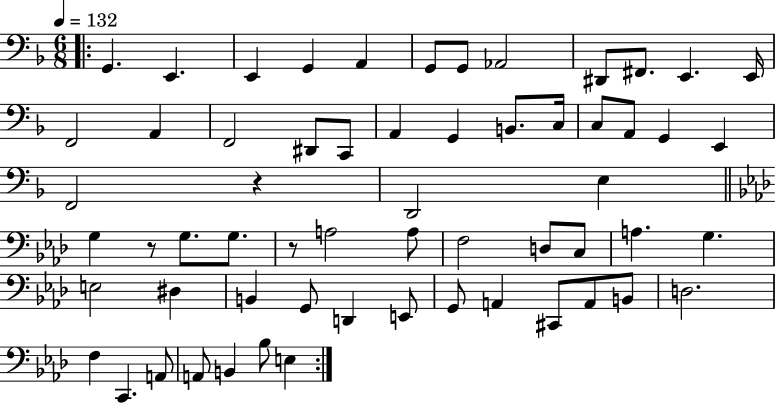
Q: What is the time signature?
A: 6/8